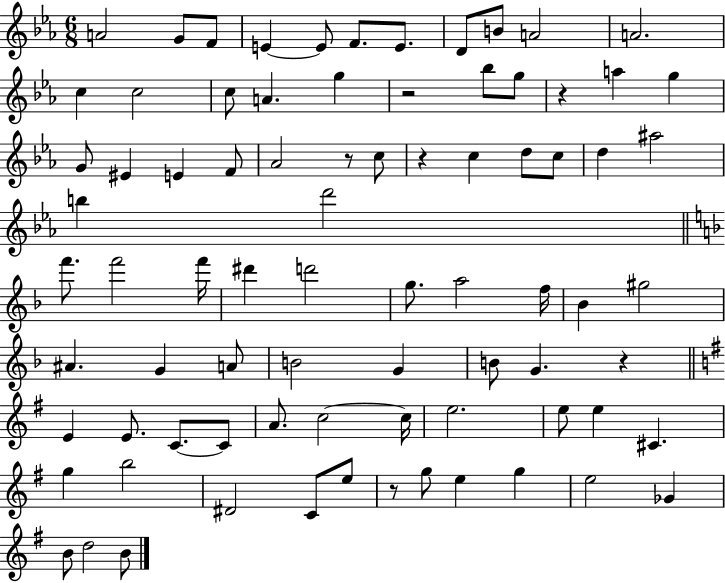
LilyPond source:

{
  \clef treble
  \numericTimeSignature
  \time 6/8
  \key ees \major
  a'2 g'8 f'8 | e'4~ e'8 f'8. e'8. | d'8 b'8 a'2 | a'2. | \break c''4 c''2 | c''8 a'4. g''4 | r2 bes''8 g''8 | r4 a''4 g''4 | \break g'8 eis'4 e'4 f'8 | aes'2 r8 c''8 | r4 c''4 d''8 c''8 | d''4 ais''2 | \break b''4 d'''2 | \bar "||" \break \key f \major f'''8. f'''2 f'''16 | dis'''4 d'''2 | g''8. a''2 f''16 | bes'4 gis''2 | \break ais'4. g'4 a'8 | b'2 g'4 | b'8 g'4. r4 | \bar "||" \break \key g \major e'4 e'8. c'8.~ c'8 | a'8. c''2~ c''16 | e''2. | e''8 e''4 cis'4. | \break g''4 b''2 | dis'2 c'8 e''8 | r8 g''8 e''4 g''4 | e''2 ges'4 | \break b'8 d''2 b'8 | \bar "|."
}